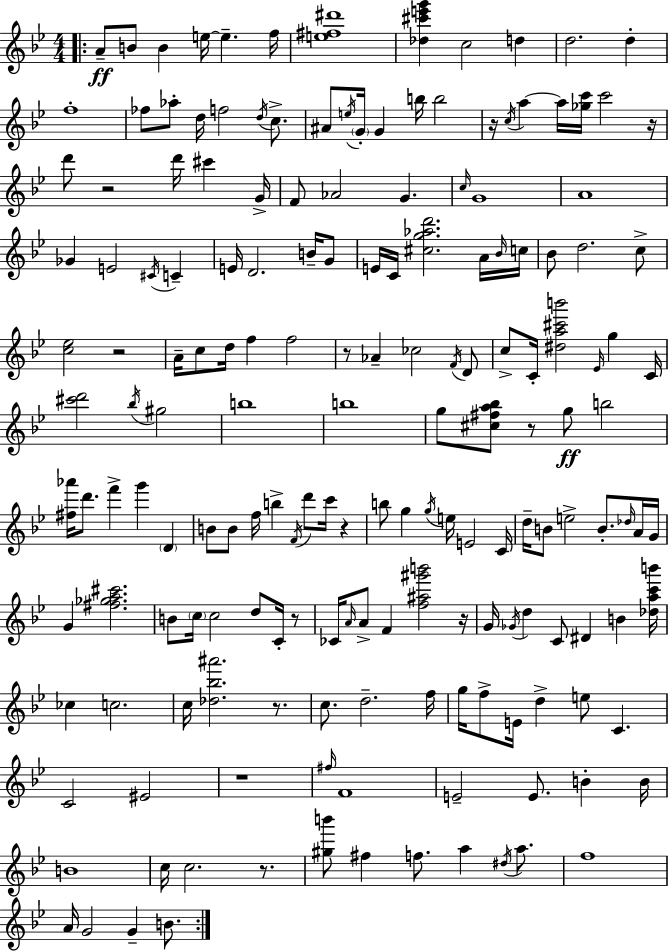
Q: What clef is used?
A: treble